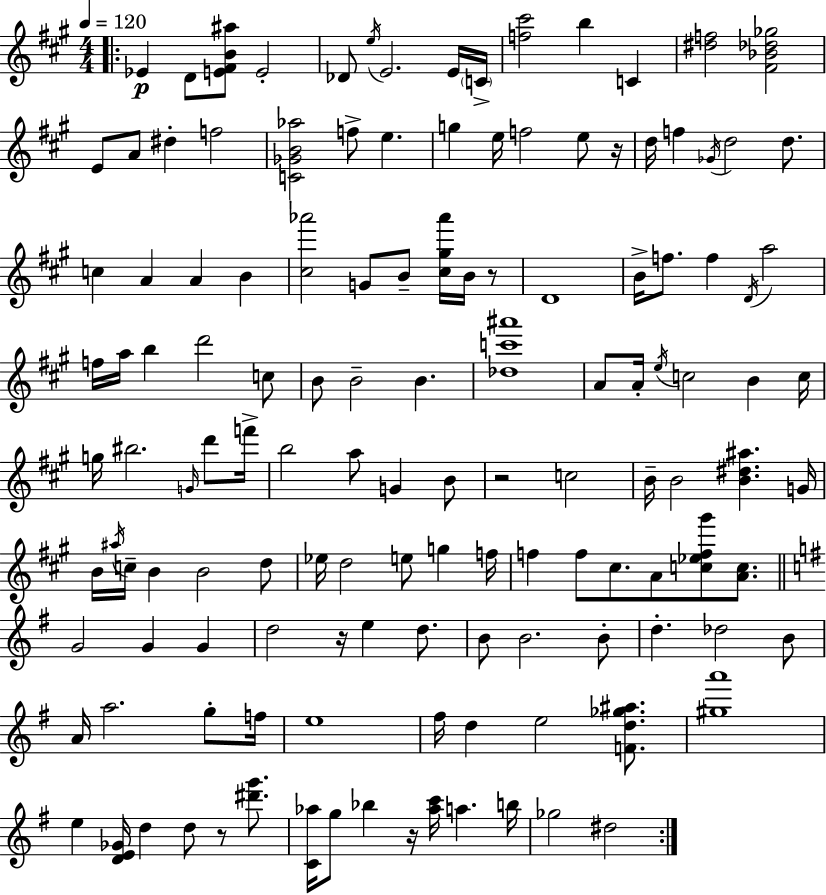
{
  \clef treble
  \numericTimeSignature
  \time 4/4
  \key a \major
  \tempo 4 = 120
  \repeat volta 2 { \bar ".|:" ees'4\p d'8 <e' fis' b' ais''>8 e'2-. | des'8 \acciaccatura { e''16 } e'2. e'16 \parenthesize c'16-> | <f'' cis'''>2 b''4 c'4 | <dis'' f''>2 <fis' bes' des'' ges''>2 | \break e'8 a'8 dis''4-. f''2 | <c' ges' b' aes''>2 f''8-> e''4. | g''4 e''16 f''2 e''8 r16 | d''16 f''4 \acciaccatura { ges'16 } d''2 d''8. | \break c''4 a'4 a'4 b'4 | <cis'' aes'''>2 g'8 b'8-- <cis'' gis'' aes'''>16 b'16 r8 | d'1 | b'16-> f''8. f''4 \acciaccatura { d'16 } a''2 | \break f''16 a''16 b''4 d'''2 c''8 | b'8 b'2-- b'4. | <des'' c''' ais'''>1 | a'8 a'16-. \acciaccatura { e''16 } c''2 b'4 c''16 | \break g''16 bis''2. \grace { g'16 } d'''8 f'''16-> | b''2 a''8 g'4 b'8 | r2 c''2 | b'16-- b'2 <b' dis'' ais''>4. g'16 | \break b'16 \acciaccatura { ais''16 } c''16-- b'4 b'2 d''8 | ees''16 d''2 e''8 g''4 f''16 | f''4 f''8 cis''8. a'8 <c'' ees'' f'' gis'''>8 <a' c''>8. | \bar "||" \break \key g \major g'2 g'4 g'4 | d''2 r16 e''4 d''8. | b'8 b'2. b'8-. | d''4.-. des''2 b'8 | \break a'16 a''2. g''8-. f''16 | e''1 | fis''16 d''4 e''2 <f' d'' ges'' ais''>8. | <gis'' a'''>1 | \break e''4 <d' e' ges'>16 d''4 d''8 r8 <dis''' g'''>8. | <c' aes''>16 g''8 bes''4 r16 <aes'' c'''>16 a''4. b''16 | ges''2 dis''2 | }
}